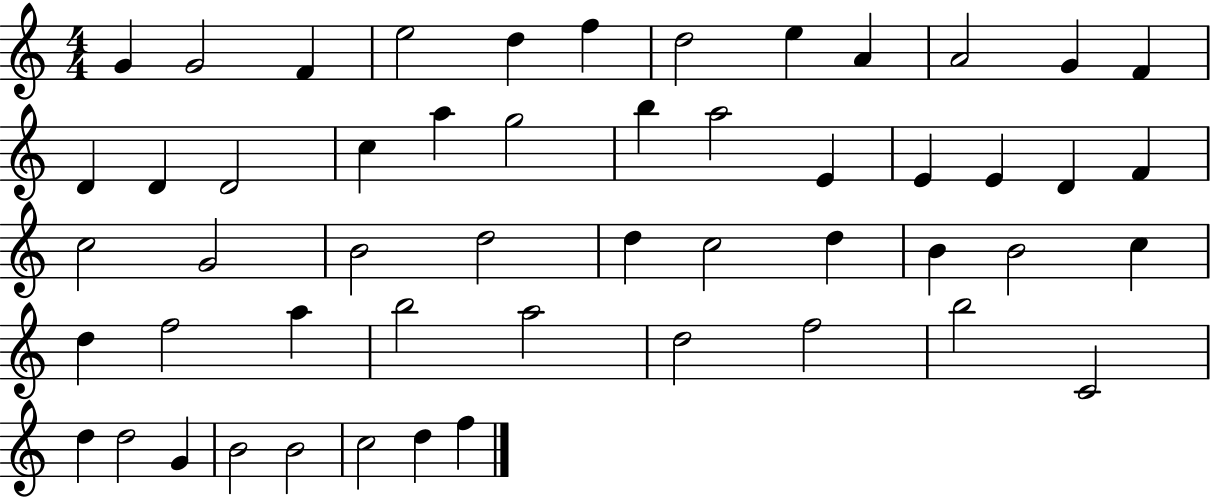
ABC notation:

X:1
T:
M:4/4
L:1/8
K:C
G2 G4 F2 | e4 d2 f2 | d4 e2 A2 | A4 G2 F2 |
D2 D2 D4 | c2 a2 g4 | b2 a4 E2 | E2 E2 D2 F2 |
c4 G4 | B4 d4 | d2 c4 d2 | B2 B4 c2 |
d2 f4 a2 | b4 a4 | d4 f4 | b4 C4 |
d2 d4 G2 | B4 B4 | c4 d2 f2 |]